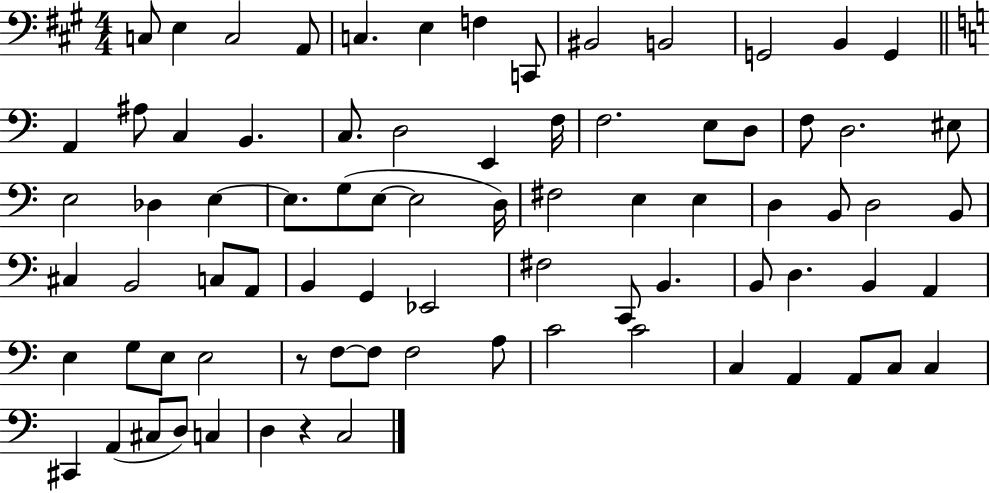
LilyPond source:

{
  \clef bass
  \numericTimeSignature
  \time 4/4
  \key a \major
  c8 e4 c2 a,8 | c4. e4 f4 c,8 | bis,2 b,2 | g,2 b,4 g,4 | \break \bar "||" \break \key c \major a,4 ais8 c4 b,4. | c8. d2 e,4 f16 | f2. e8 d8 | f8 d2. eis8 | \break e2 des4 e4~ | e8. g8( e8~ e2 d16) | fis2 e4 e4 | d4 b,8 d2 b,8 | \break cis4 b,2 c8 a,8 | b,4 g,4 ees,2 | fis2 c,8 b,4. | b,8 d4. b,4 a,4 | \break e4 g8 e8 e2 | r8 f8~ f8 f2 a8 | c'2 c'2 | c4 a,4 a,8 c8 c4 | \break cis,4 a,4( cis8 d8) c4 | d4 r4 c2 | \bar "|."
}